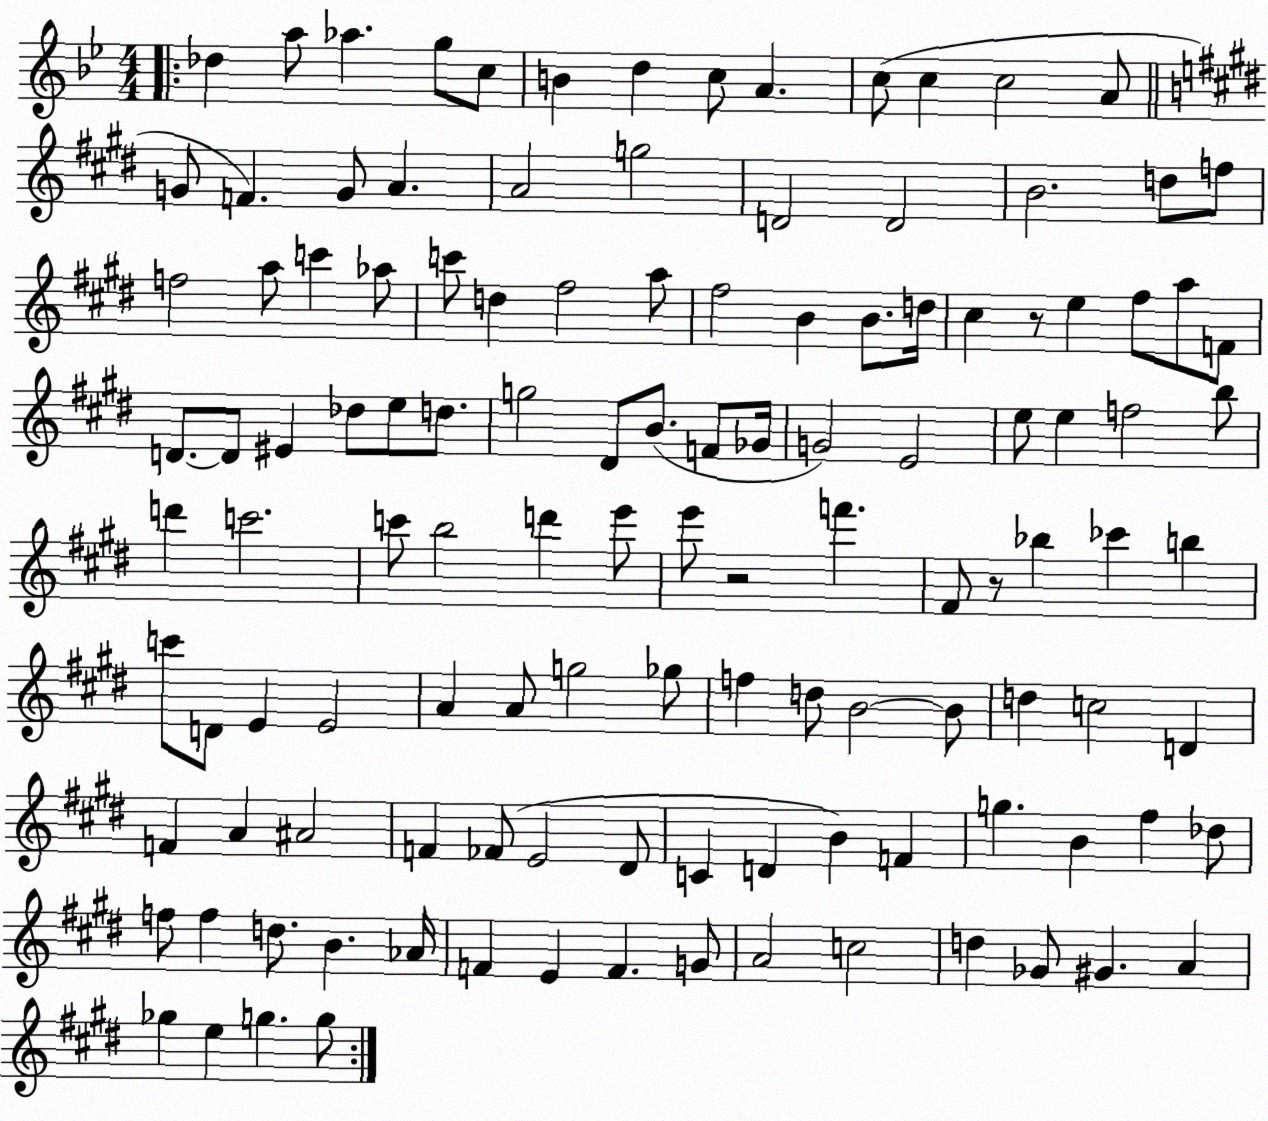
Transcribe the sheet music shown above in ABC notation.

X:1
T:
M:4/4
L:1/8
K:Bb
|: _d2 a _a3 g c | =B2 d2 c A3 | (c c2 c4 A ||
K:E
=G =F3) =G A3 | A4 =g4 | =D4 =D4 | B6 =d =f |
=f4 a =c'2 _a | =c' =d2 f4 a | f4 B2 B3/2 =d/2 | c2 z e2 f a =F |
=D3/2- =D ^E2 _d =e =d3/2 | =g4 D (B3/2 =F _G/2 | =G4) E4 | e e2 =f4 b |
=d'2 =c'6 | =c' b4 =d'2 e' | e' z4 =f'3 | F z _b2 _c'2 =b2 |
=c' =D E2 E4 | A2 A =g4 _g | =f2 =d B4- B | =d2 =c4 =D2 |
=F2 A2 ^A4 | =F2 (_F E4 D | =C2 =D2 B2) =F2 | =g3 B2 f2 _d |
=f =f2 =d3/2 B3 _A/2 | =F2 E2 =F3 =G | A4 =c4 | =d2 _G ^G3 A2 |
_g2 e2 =g3 =g :|